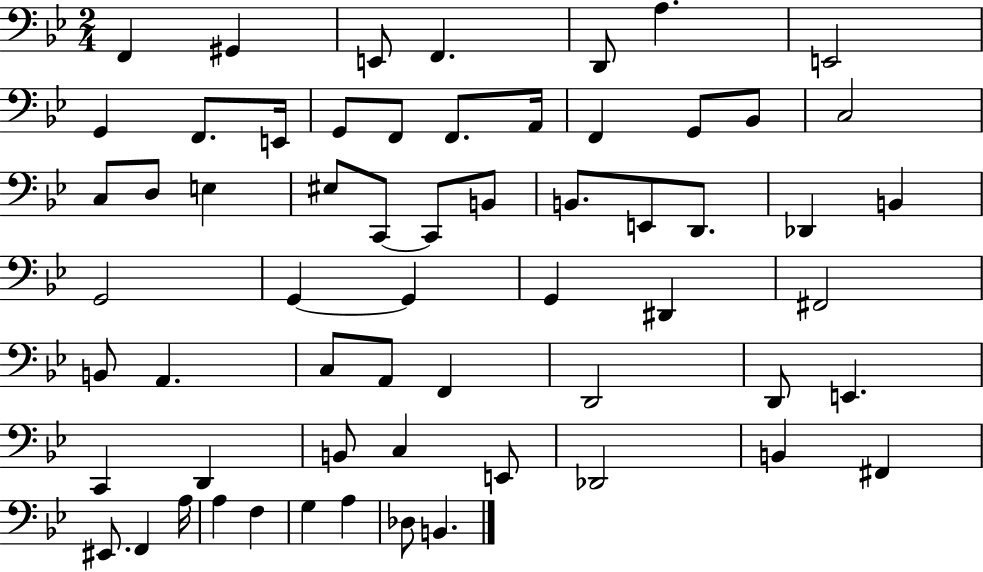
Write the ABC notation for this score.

X:1
T:
M:2/4
L:1/8
K:Bb clef=bass
F,,2 ^G,,2 | =E,, F,,3 | D,, A,3 | =E,,4 |
G,,2 F,,3/2 =E,,/2 | G,, F,, F,,3/2 A,,/2 | F,,2 G,, B,, | C,4 |
C, D, =E,2 | ^E, C,,- C,, =B,, | =B,,3/2 =E,, D,,3/2 | _D,,2 =B,,2 |
G,,4 | G,,2- G,,2 | G,,2 ^D,,2 | ^F,,4 |
=B,, A,,3 | C, A,, F,,2 | D,,4 | D,, =E,,3 |
C,,2 D,,2 | =B,, C,2 =E,, | _D,,4 | =B,,2 ^F,,2 |
^E,,3/2 F,,2 A,/2 | A,2 F,2 | G,2 A,2 | _D, =B,,3 |]